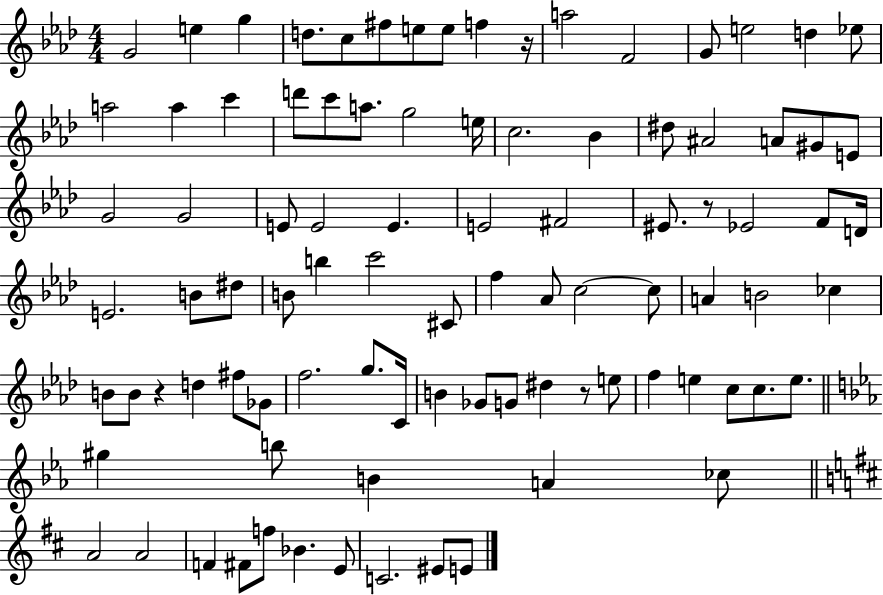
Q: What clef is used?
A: treble